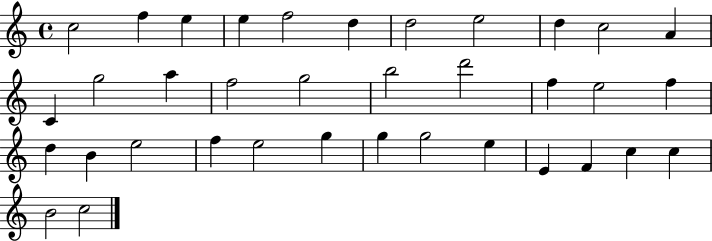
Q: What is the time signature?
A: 4/4